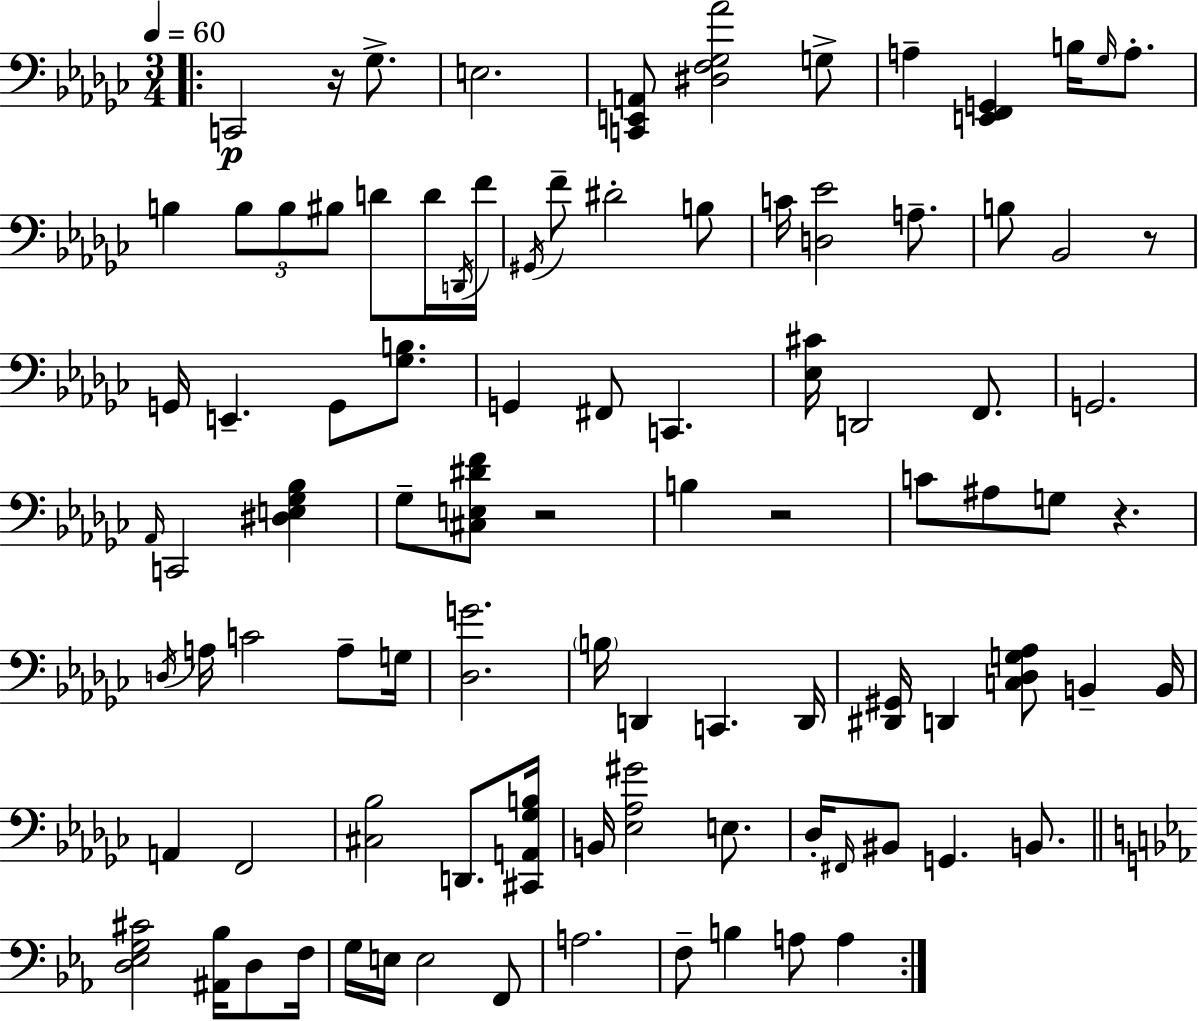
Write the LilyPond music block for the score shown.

{
  \clef bass
  \numericTimeSignature
  \time 3/4
  \key ees \minor
  \tempo 4 = 60
  \repeat volta 2 { \bar ".|:" c,2\p r16 ges8.-> | e2. | <c, e, a,>8 <dis f ges aes'>2 g8-> | a4-- <e, f, g,>4 b16 \grace { ges16 } a8.-. | \break b4 \tuplet 3/2 { b8 b8 bis8 } d'8 d'16 \acciaccatura { d,16 } f'16 | \acciaccatura { gis,16 } f'8-- dis'2-. b8 | c'16 <d ees'>2 a8.-- | b8 bes,2 r8 | \break g,16 e,4.-- g,8 <ges b>8. | g,4 fis,8 c,4. | <ees cis'>16 d,2 f,8. | g,2. | \break \grace { aes,16 } c,2 <dis e ges bes>4 | ges8-- <cis e dis' f'>8 r2 | b4 r2 | c'8 ais8 g8 r4. | \break \acciaccatura { d16 } a16 c'2 a8-- g16 | <des g'>2. | \parenthesize b16 d,4 c,4. d,16 | <dis, gis,>16 d,4 <c des g aes>8 b,4-- b,16 | \break a,4 f,2 | <cis bes>2 d,8. <cis, a, ges b>16 | b,16 <ees aes gis'>2 e8. | des16-. \grace { fis,16 } bis,8 g,4. b,8. | \break \bar "||" \break \key ees \major <d ees g cis'>2 <ais, bes>16 d8 f16 | g16 e16 e2 f,8 | a2. | f8-- b4 a8 a4 | \break }
}